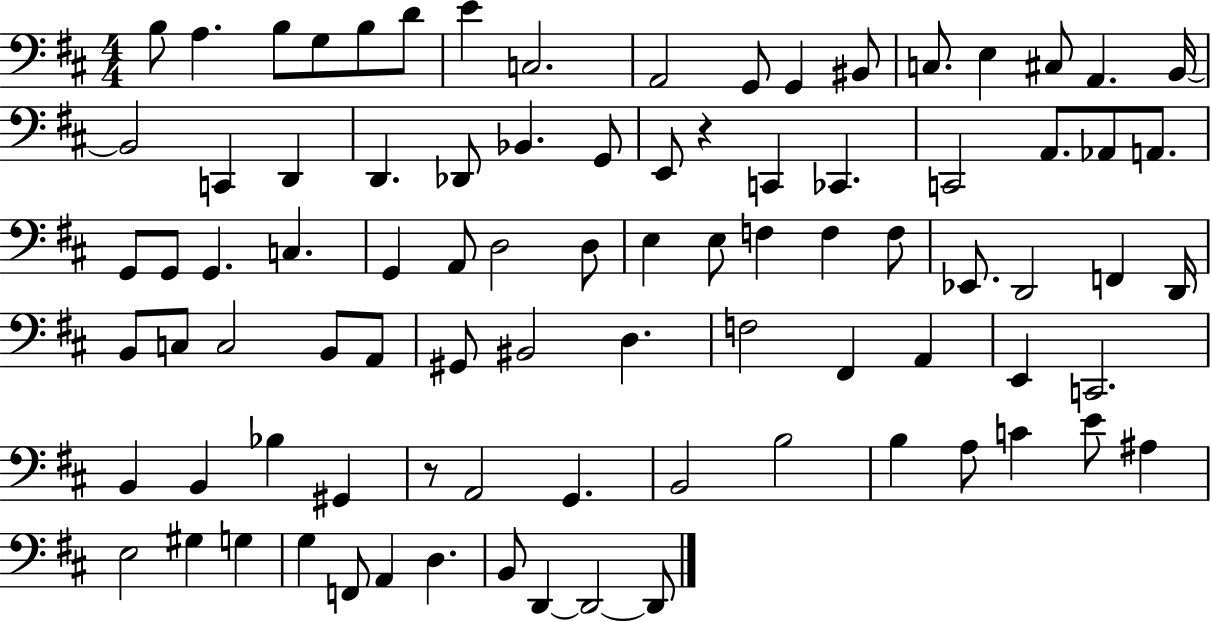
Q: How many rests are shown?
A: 2